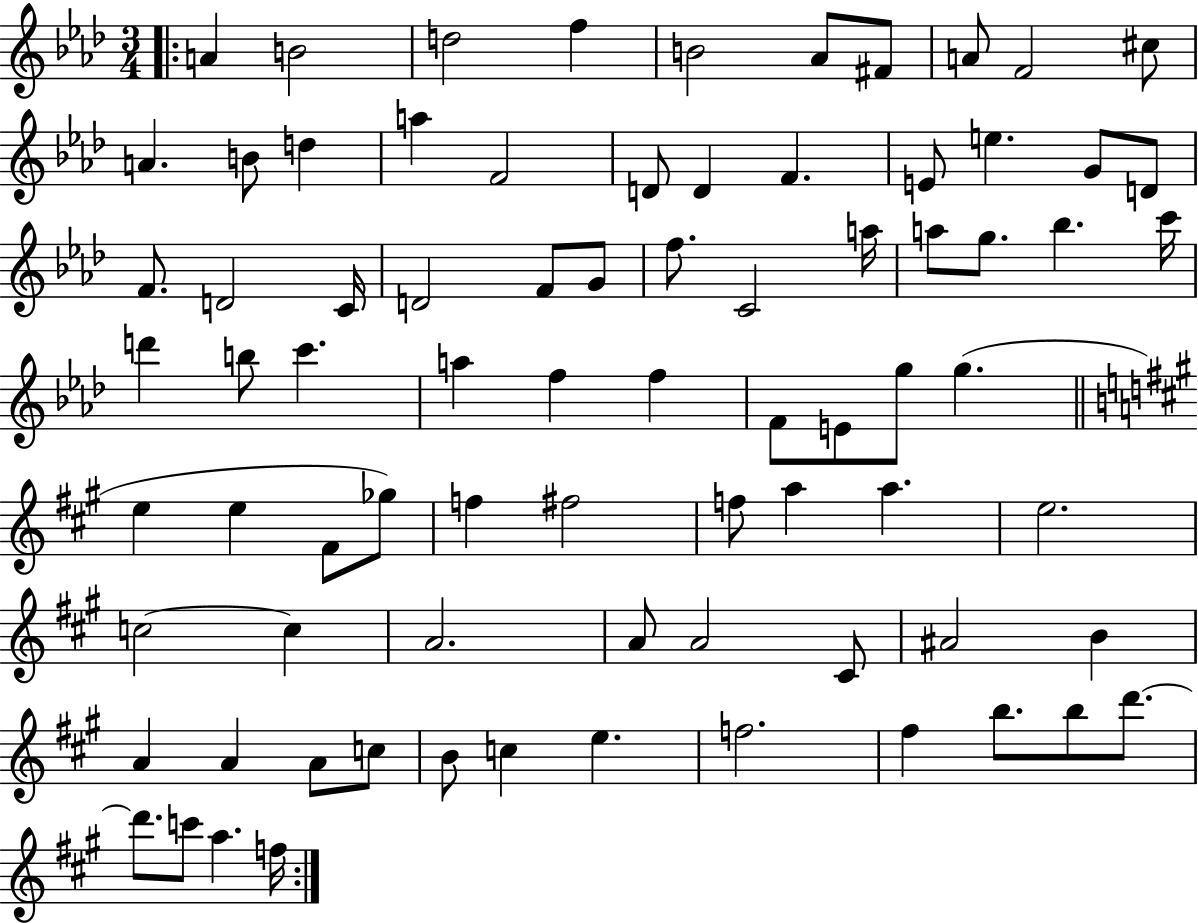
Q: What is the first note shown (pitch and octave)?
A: A4